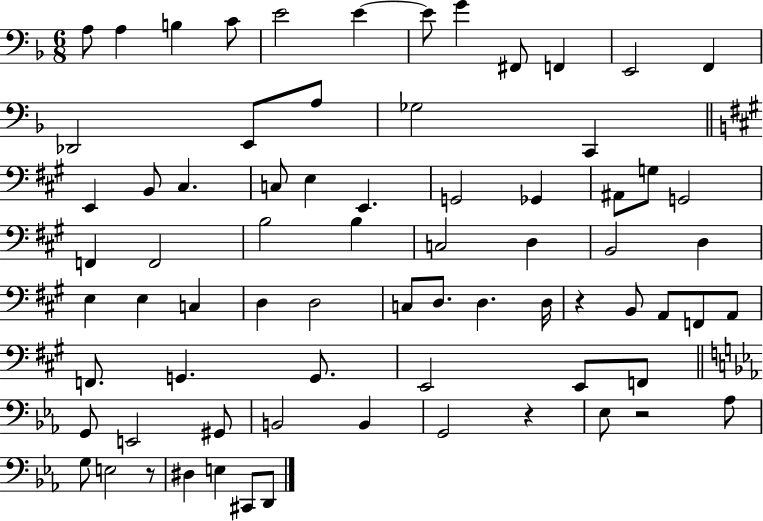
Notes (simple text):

A3/e A3/q B3/q C4/e E4/h E4/q E4/e G4/q F#2/e F2/q E2/h F2/q Db2/h E2/e A3/e Gb3/h C2/q E2/q B2/e C#3/q. C3/e E3/q E2/q. G2/h Gb2/q A#2/e G3/e G2/h F2/q F2/h B3/h B3/q C3/h D3/q B2/h D3/q E3/q E3/q C3/q D3/q D3/h C3/e D3/e. D3/q. D3/s R/q B2/e A2/e F2/e A2/e F2/e. G2/q. G2/e. E2/h E2/e F2/e G2/e E2/h G#2/e B2/h B2/q G2/h R/q Eb3/e R/h Ab3/e G3/e E3/h R/e D#3/q E3/q C#2/e D2/e